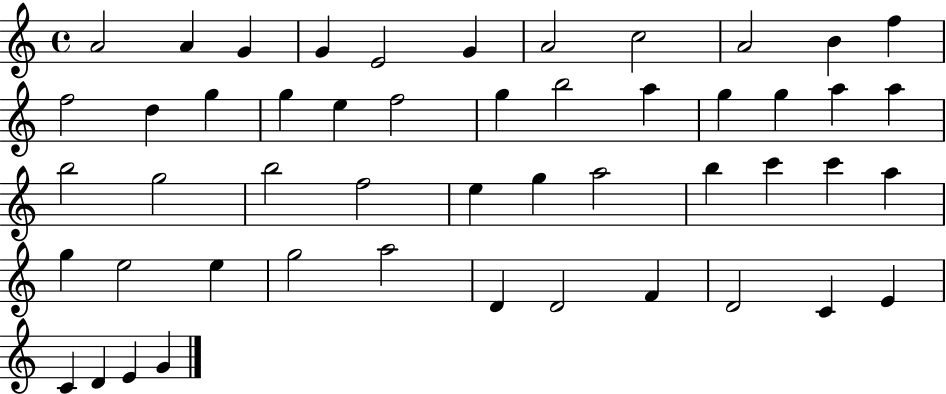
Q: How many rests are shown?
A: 0